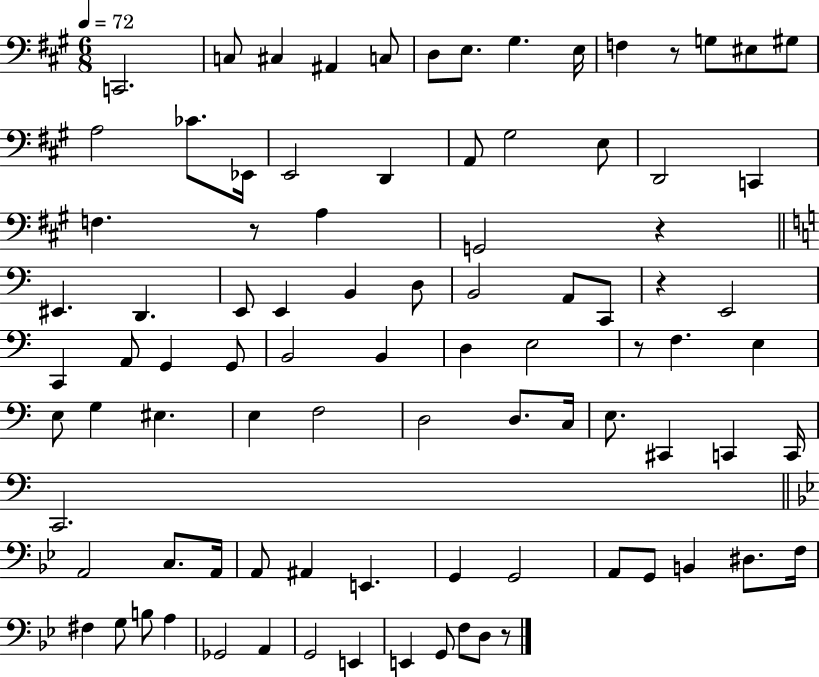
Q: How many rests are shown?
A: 6